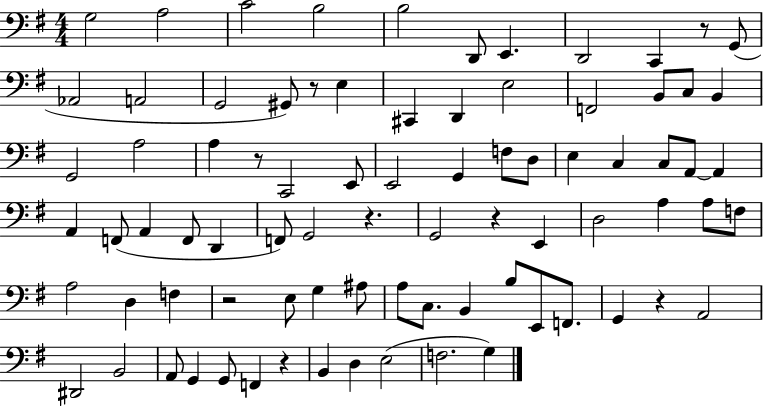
G3/h A3/h C4/h B3/h B3/h D2/e E2/q. D2/h C2/q R/e G2/e Ab2/h A2/h G2/h G#2/e R/e E3/q C#2/q D2/q E3/h F2/h B2/e C3/e B2/q G2/h A3/h A3/q R/e C2/h E2/e E2/h G2/q F3/e D3/e E3/q C3/q C3/e A2/e A2/q A2/q F2/e A2/q F2/e D2/q F2/e G2/h R/q. G2/h R/q E2/q D3/h A3/q A3/e F3/e A3/h D3/q F3/q R/h E3/e G3/q A#3/e A3/e C3/e. B2/q B3/e E2/e F2/e. G2/q R/q A2/h D#2/h B2/h A2/e G2/q G2/e F2/q R/q B2/q D3/q E3/h F3/h. G3/q